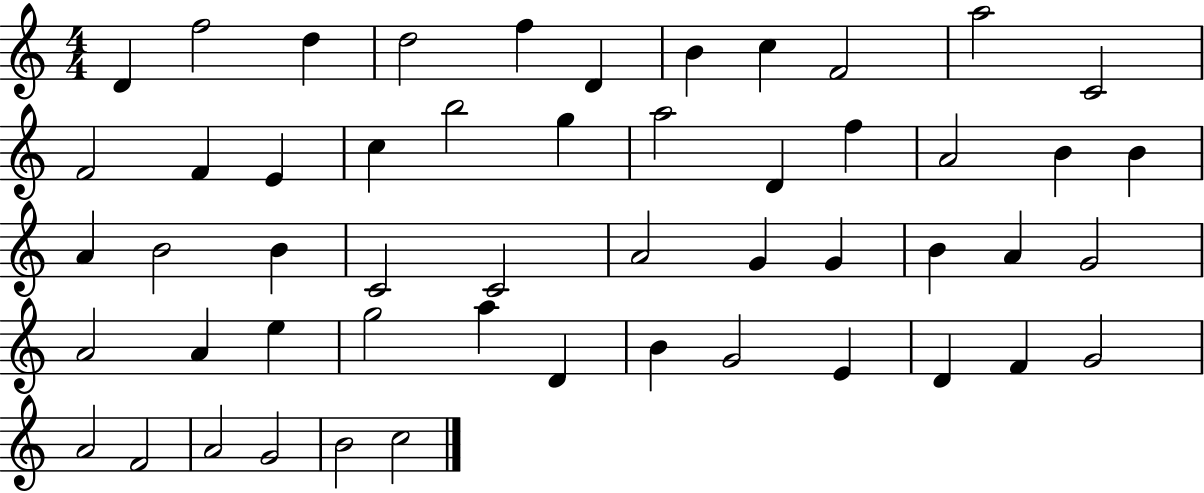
X:1
T:
M:4/4
L:1/8
K:C
D2 f4 d2 | d4 f2 D2 | B2 c2 F4 | a4 C4 |
F4 F2 E2 | c2 b4 g2 | a4 D2 f2 | A4 B2 B2 |
A2 B4 B2 | C4 C4 | A4 G2 G2 | B2 A2 G4 |
A4 A2 e2 | g4 a2 D2 | B2 G4 E2 | D2 F2 G4 |
A4 F4 | A4 G4 | B4 c4 |]